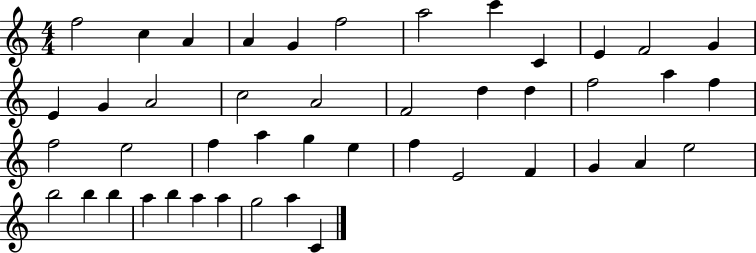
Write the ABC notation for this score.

X:1
T:
M:4/4
L:1/8
K:C
f4 c2 A2 | A2 G2 f4 | a4 c'2 C2 | E2 F4 G2 |
E2 G2 A4 | c4 A4 | F4 d2 d2 | f4 a2 f2 |
f4 e4 | f2 a2 g2 e2 | f2 E4 F2 | G2 A2 e4 |
b4 b2 b2 | a2 b2 a2 a2 | g4 a2 C2 |]